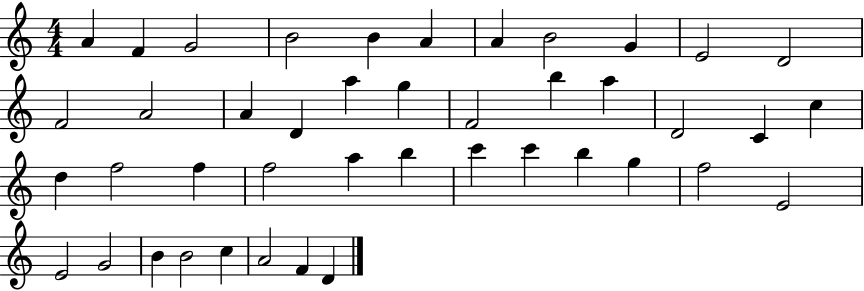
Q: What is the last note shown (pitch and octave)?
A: D4